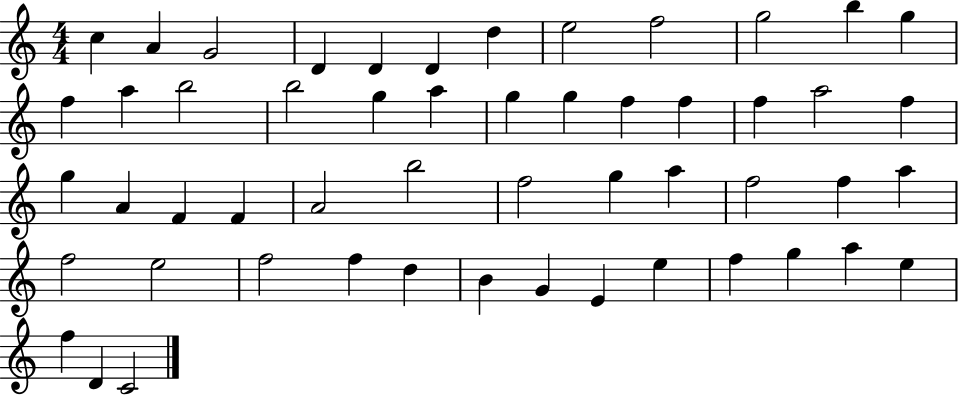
X:1
T:
M:4/4
L:1/8
K:C
c2 A2 G4 | D2 D2 D2 d2 | e4 f4 | g4 b2 g2 |
f2 a2 b4 | b4 g2 a2 | g2 g2 f2 f2 | f2 a4 f2 |
g2 A2 F2 F2 | A4 b4 | f4 g2 a2 | f4 f2 a2 |
f4 e4 | f4 f2 d2 | B2 G2 E2 e2 | f2 g2 a2 e2 |
f2 D2 C4 |]